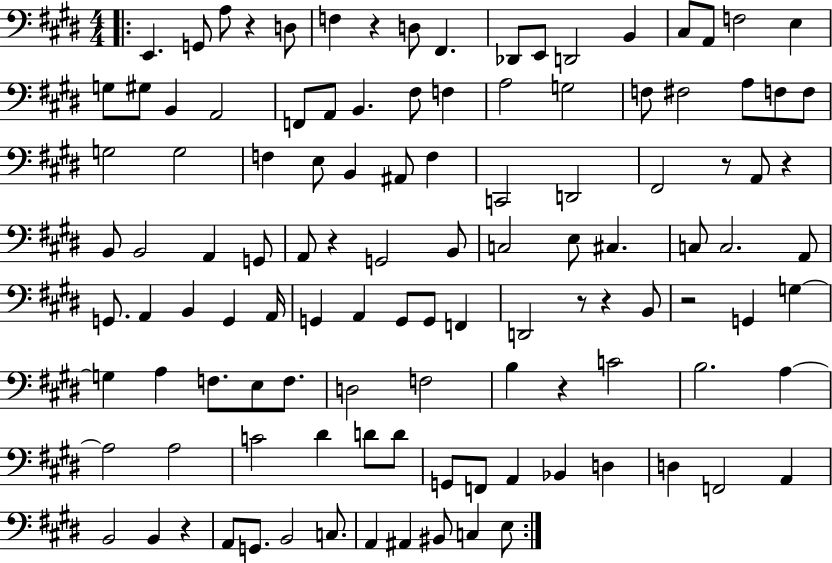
{
  \clef bass
  \numericTimeSignature
  \time 4/4
  \key e \major
  \repeat volta 2 { \bar ".|:" e,4. g,8 a8 r4 d8 | f4 r4 d8 fis,4. | des,8 e,8 d,2 b,4 | cis8 a,8 f2 e4 | \break g8 gis8 b,4 a,2 | f,8 a,8 b,4. fis8 f4 | a2 g2 | f8 fis2 a8 f8 f8 | \break g2 g2 | f4 e8 b,4 ais,8 f4 | c,2 d,2 | fis,2 r8 a,8 r4 | \break b,8 b,2 a,4 g,8 | a,8 r4 g,2 b,8 | c2 e8 cis4. | c8 c2. a,8 | \break g,8. a,4 b,4 g,4 a,16 | g,4 a,4 g,8 g,8 f,4 | d,2 r8 r4 b,8 | r2 g,4 g4~ | \break g4 a4 f8. e8 f8. | d2 f2 | b4 r4 c'2 | b2. a4~ | \break a2 a2 | c'2 dis'4 d'8 d'8 | g,8 f,8 a,4 bes,4 d4 | d4 f,2 a,4 | \break b,2 b,4 r4 | a,8 g,8. b,2 c8. | a,4 ais,4 bis,8 c4 e8 | }
}